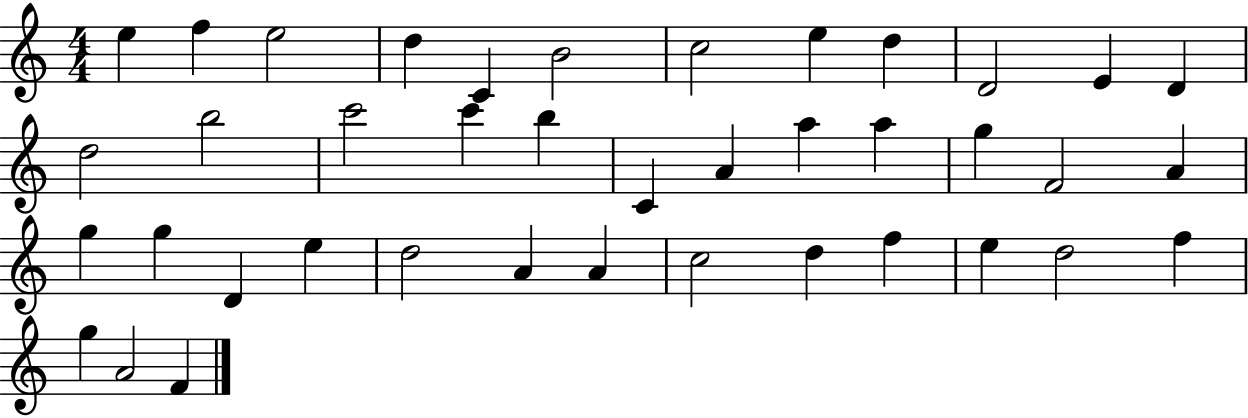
{
  \clef treble
  \numericTimeSignature
  \time 4/4
  \key c \major
  e''4 f''4 e''2 | d''4 c'4 b'2 | c''2 e''4 d''4 | d'2 e'4 d'4 | \break d''2 b''2 | c'''2 c'''4 b''4 | c'4 a'4 a''4 a''4 | g''4 f'2 a'4 | \break g''4 g''4 d'4 e''4 | d''2 a'4 a'4 | c''2 d''4 f''4 | e''4 d''2 f''4 | \break g''4 a'2 f'4 | \bar "|."
}